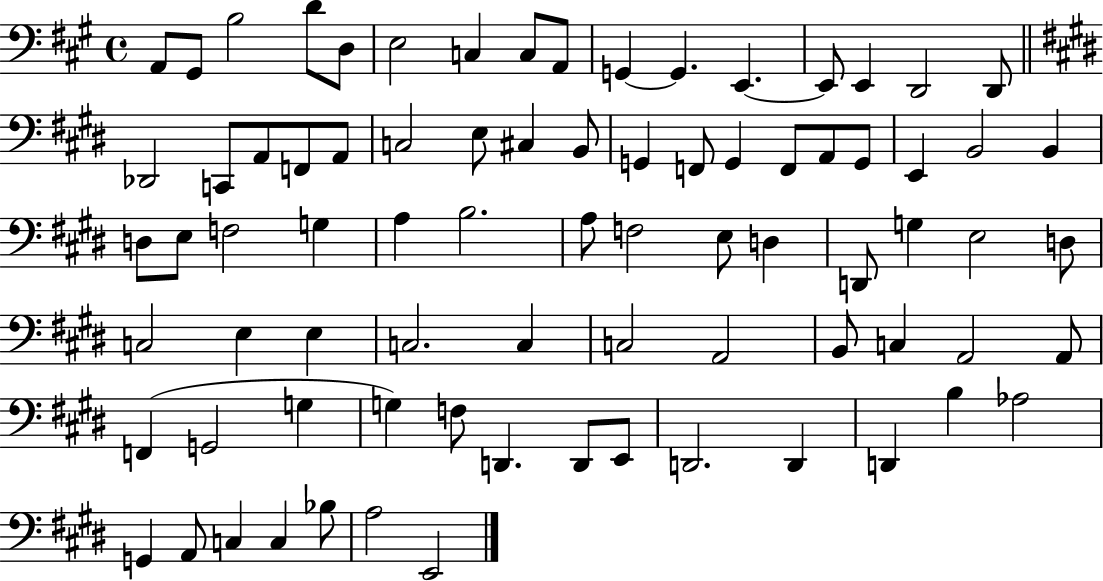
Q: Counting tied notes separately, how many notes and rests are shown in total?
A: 79